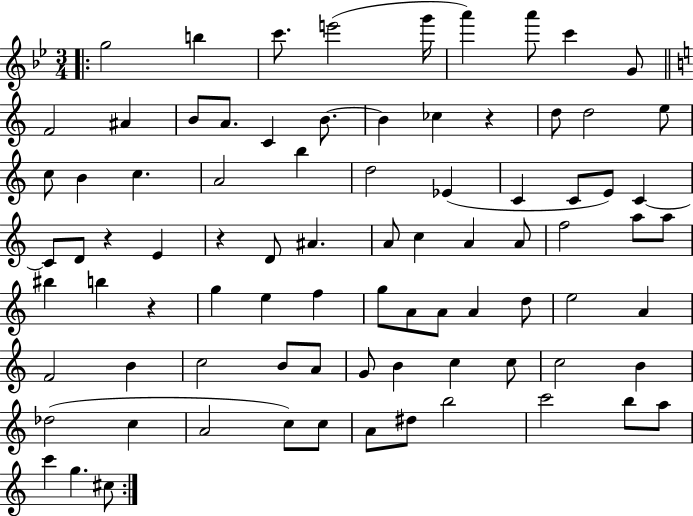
G5/h B5/q C6/e. E6/h G6/s A6/q A6/e C6/q G4/e F4/h A#4/q B4/e A4/e. C4/q B4/e. B4/q Cb5/q R/q D5/e D5/h E5/e C5/e B4/q C5/q. A4/h B5/q D5/h Eb4/q C4/q C4/e E4/e C4/q C4/e D4/e R/q E4/q R/q D4/e A#4/q. A4/e C5/q A4/q A4/e F5/h A5/e A5/e B#5/q B5/q R/q G5/q E5/q F5/q G5/e A4/e A4/e A4/q D5/e E5/h A4/q F4/h B4/q C5/h B4/e A4/e G4/e B4/q C5/q C5/e C5/h B4/q Db5/h C5/q A4/h C5/e C5/e A4/e D#5/e B5/h C6/h B5/e A5/e C6/q G5/q. C#5/e